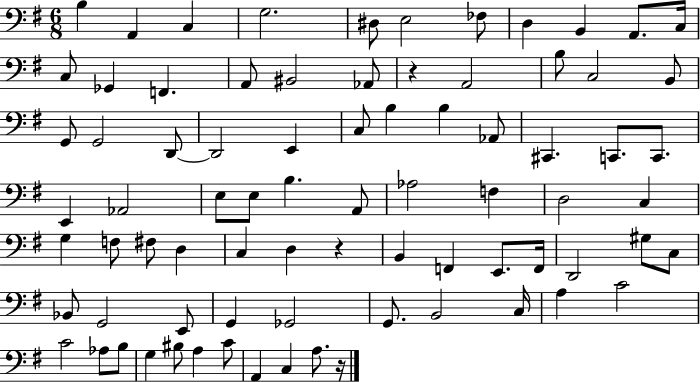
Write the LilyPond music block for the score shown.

{
  \clef bass
  \numericTimeSignature
  \time 6/8
  \key g \major
  b4 a,4 c4 | g2. | dis8 e2 fes8 | d4 b,4 a,8. c16 | \break c8 ges,4 f,4. | a,8 bis,2 aes,8 | r4 a,2 | b8 c2 b,8 | \break g,8 g,2 d,8~ | d,2 e,4 | c8 b4 b4 aes,8 | cis,4. c,8. c,8. | \break e,4 aes,2 | e8 e8 b4. a,8 | aes2 f4 | d2 c4 | \break g4 f8 fis8 d4 | c4 d4 r4 | b,4 f,4 e,8. f,16 | d,2 gis8 c8 | \break bes,8 g,2 e,8 | g,4 ges,2 | g,8. b,2 c16 | a4 c'2 | \break c'2 aes8 b8 | g4 bis8 a4 c'8 | a,4 c4 a8. r16 | \bar "|."
}